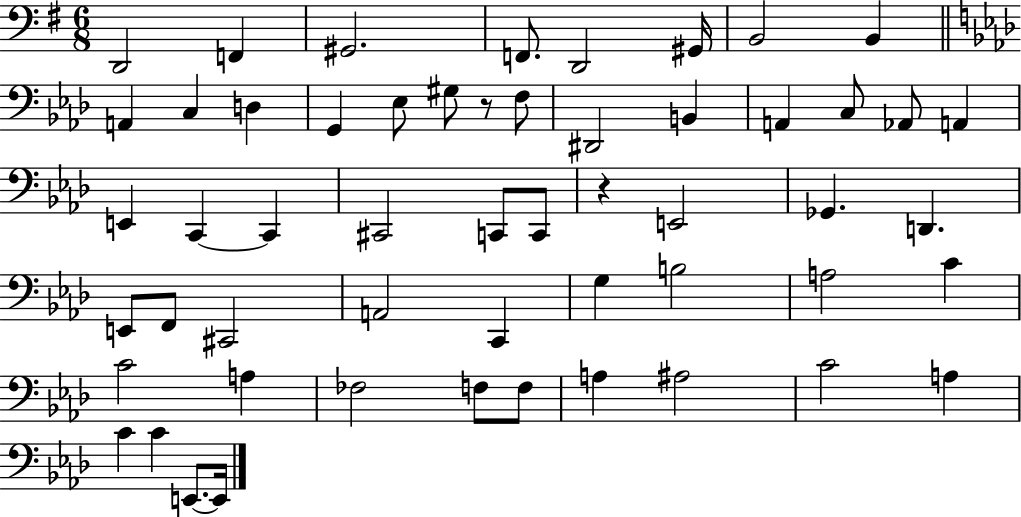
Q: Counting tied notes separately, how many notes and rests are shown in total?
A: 54